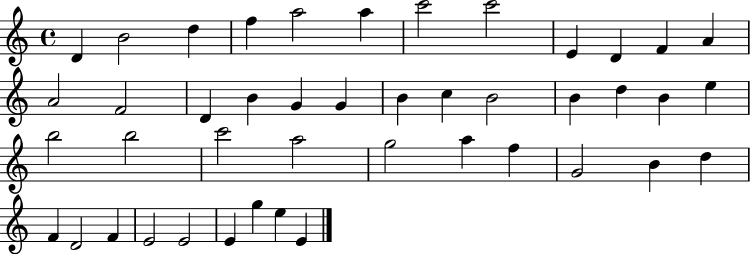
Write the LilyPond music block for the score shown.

{
  \clef treble
  \time 4/4
  \defaultTimeSignature
  \key c \major
  d'4 b'2 d''4 | f''4 a''2 a''4 | c'''2 c'''2 | e'4 d'4 f'4 a'4 | \break a'2 f'2 | d'4 b'4 g'4 g'4 | b'4 c''4 b'2 | b'4 d''4 b'4 e''4 | \break b''2 b''2 | c'''2 a''2 | g''2 a''4 f''4 | g'2 b'4 d''4 | \break f'4 d'2 f'4 | e'2 e'2 | e'4 g''4 e''4 e'4 | \bar "|."
}